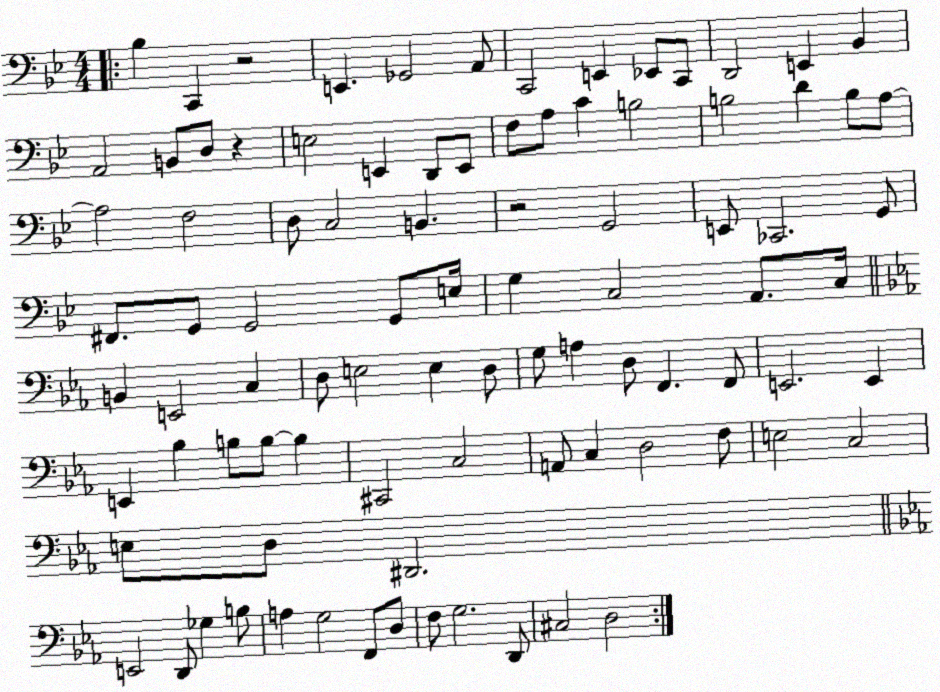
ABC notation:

X:1
T:
M:4/4
L:1/8
K:Bb clef=bass
|: B,2 C,,2 z4 | =E,,3 _G,,4 A,, | C,,4 =E,,2 _E,, C,, | D,,4 =E,,2 B,,2 |
A,,4 =B,, D, z2 | =E,4 =E,,2 D,, =E,, | F, A, C2 =B,4 | =B,4 D2 =B, A,- |
A,4 F,4 | D, C,4 =B,,3 | z4 G,,4 | =E,, _C,,6 G,, |
^F,,3/2 G,, G,,4 G,, =E,/2 | G,2 C,4 A,,3/2 C,/2 ||
K:Cm clef=bass
=B,,2 =E,,4 C,2 | D, =E,4 =E,2 D, | G, =A,2 D, F,,3 F,, | =E,,6 =E,,2 |
=E,,2 B,2 =B, =B,- =B,2 | ^C,,4 =C,4 | =A,, C,2 D,4 F, | =E,4 C,4 |
=E, D, ^D,,6 ||
K:Cm clef=bass
=E,,4 D,, _G,2 =B, | =A,2 G,4 F,, D, | F, G,6 D,, | ^C,4 D,4 :|